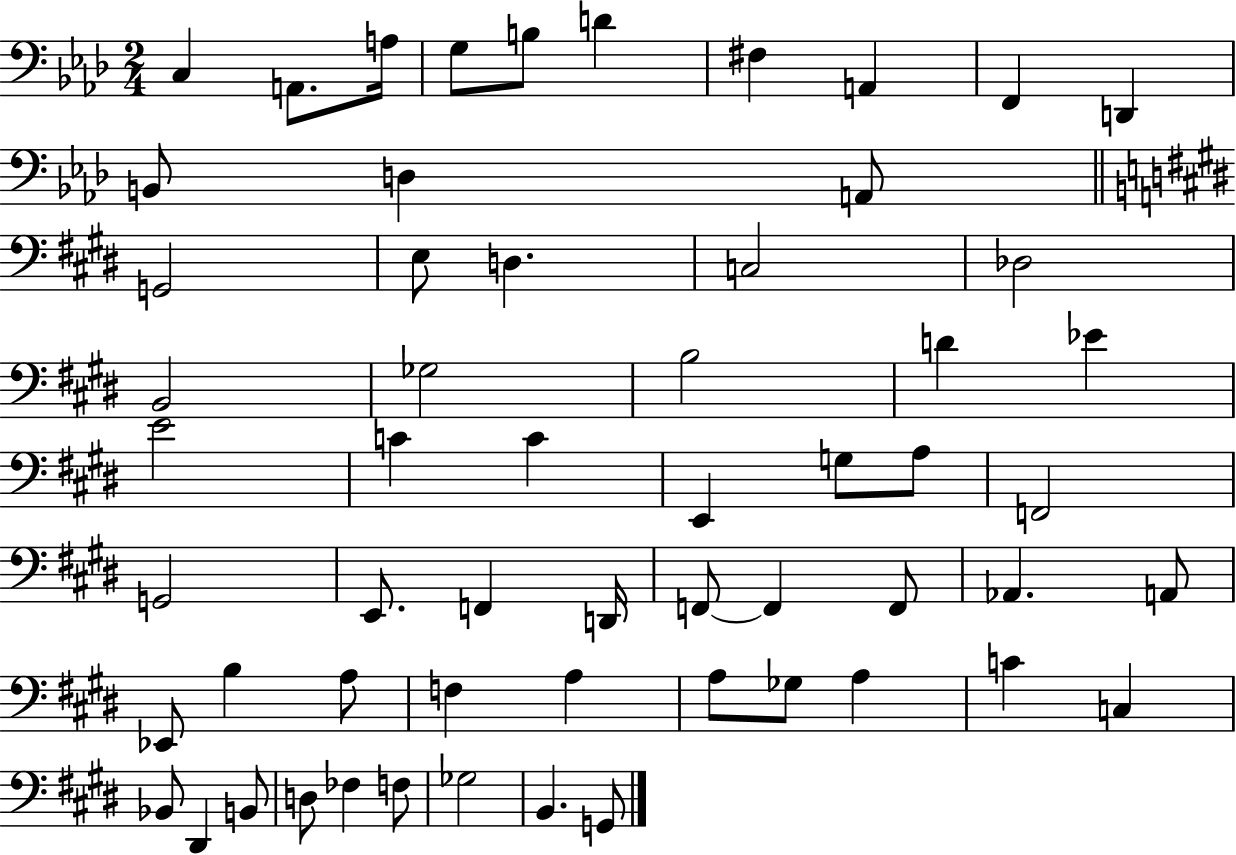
C3/q A2/e. A3/s G3/e B3/e D4/q F#3/q A2/q F2/q D2/q B2/e D3/q A2/e G2/h E3/e D3/q. C3/h Db3/h B2/h Gb3/h B3/h D4/q Eb4/q E4/h C4/q C4/q E2/q G3/e A3/e F2/h G2/h E2/e. F2/q D2/s F2/e F2/q F2/e Ab2/q. A2/e Eb2/e B3/q A3/e F3/q A3/q A3/e Gb3/e A3/q C4/q C3/q Bb2/e D#2/q B2/e D3/e Fb3/q F3/e Gb3/h B2/q. G2/e